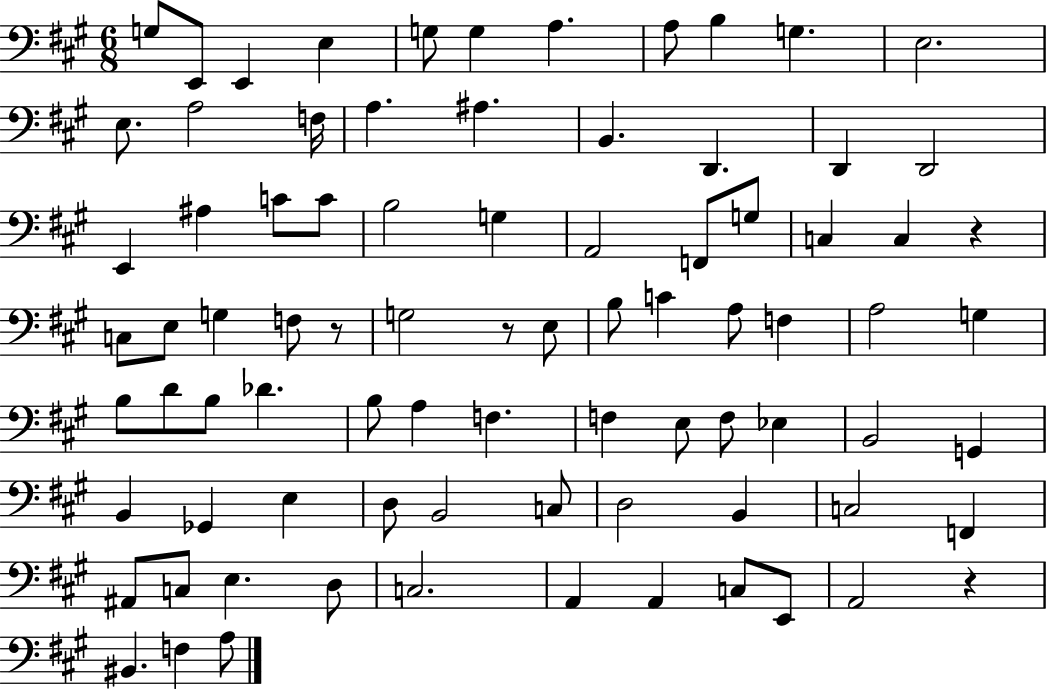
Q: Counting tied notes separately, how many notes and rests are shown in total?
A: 83